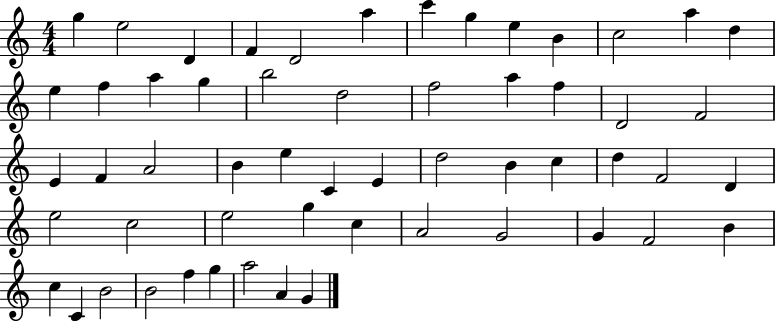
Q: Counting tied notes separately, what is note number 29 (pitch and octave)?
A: E5